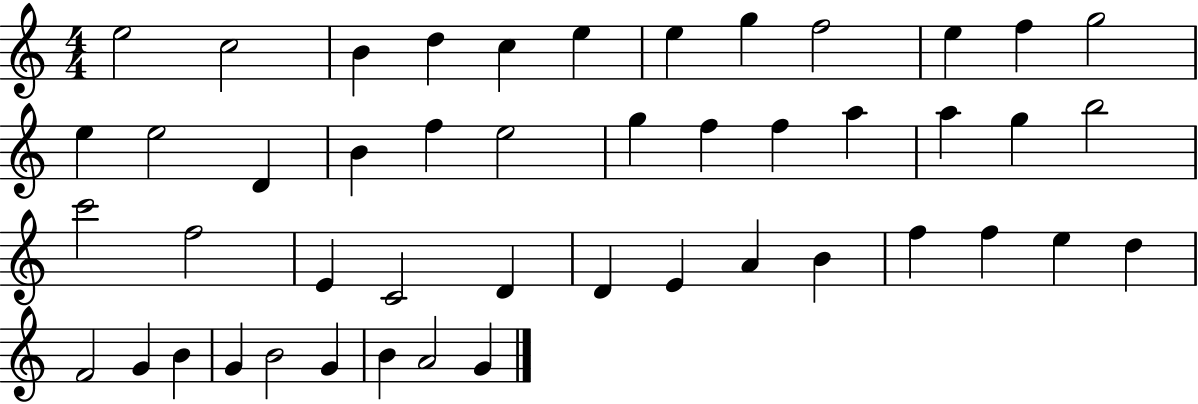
E5/h C5/h B4/q D5/q C5/q E5/q E5/q G5/q F5/h E5/q F5/q G5/h E5/q E5/h D4/q B4/q F5/q E5/h G5/q F5/q F5/q A5/q A5/q G5/q B5/h C6/h F5/h E4/q C4/h D4/q D4/q E4/q A4/q B4/q F5/q F5/q E5/q D5/q F4/h G4/q B4/q G4/q B4/h G4/q B4/q A4/h G4/q